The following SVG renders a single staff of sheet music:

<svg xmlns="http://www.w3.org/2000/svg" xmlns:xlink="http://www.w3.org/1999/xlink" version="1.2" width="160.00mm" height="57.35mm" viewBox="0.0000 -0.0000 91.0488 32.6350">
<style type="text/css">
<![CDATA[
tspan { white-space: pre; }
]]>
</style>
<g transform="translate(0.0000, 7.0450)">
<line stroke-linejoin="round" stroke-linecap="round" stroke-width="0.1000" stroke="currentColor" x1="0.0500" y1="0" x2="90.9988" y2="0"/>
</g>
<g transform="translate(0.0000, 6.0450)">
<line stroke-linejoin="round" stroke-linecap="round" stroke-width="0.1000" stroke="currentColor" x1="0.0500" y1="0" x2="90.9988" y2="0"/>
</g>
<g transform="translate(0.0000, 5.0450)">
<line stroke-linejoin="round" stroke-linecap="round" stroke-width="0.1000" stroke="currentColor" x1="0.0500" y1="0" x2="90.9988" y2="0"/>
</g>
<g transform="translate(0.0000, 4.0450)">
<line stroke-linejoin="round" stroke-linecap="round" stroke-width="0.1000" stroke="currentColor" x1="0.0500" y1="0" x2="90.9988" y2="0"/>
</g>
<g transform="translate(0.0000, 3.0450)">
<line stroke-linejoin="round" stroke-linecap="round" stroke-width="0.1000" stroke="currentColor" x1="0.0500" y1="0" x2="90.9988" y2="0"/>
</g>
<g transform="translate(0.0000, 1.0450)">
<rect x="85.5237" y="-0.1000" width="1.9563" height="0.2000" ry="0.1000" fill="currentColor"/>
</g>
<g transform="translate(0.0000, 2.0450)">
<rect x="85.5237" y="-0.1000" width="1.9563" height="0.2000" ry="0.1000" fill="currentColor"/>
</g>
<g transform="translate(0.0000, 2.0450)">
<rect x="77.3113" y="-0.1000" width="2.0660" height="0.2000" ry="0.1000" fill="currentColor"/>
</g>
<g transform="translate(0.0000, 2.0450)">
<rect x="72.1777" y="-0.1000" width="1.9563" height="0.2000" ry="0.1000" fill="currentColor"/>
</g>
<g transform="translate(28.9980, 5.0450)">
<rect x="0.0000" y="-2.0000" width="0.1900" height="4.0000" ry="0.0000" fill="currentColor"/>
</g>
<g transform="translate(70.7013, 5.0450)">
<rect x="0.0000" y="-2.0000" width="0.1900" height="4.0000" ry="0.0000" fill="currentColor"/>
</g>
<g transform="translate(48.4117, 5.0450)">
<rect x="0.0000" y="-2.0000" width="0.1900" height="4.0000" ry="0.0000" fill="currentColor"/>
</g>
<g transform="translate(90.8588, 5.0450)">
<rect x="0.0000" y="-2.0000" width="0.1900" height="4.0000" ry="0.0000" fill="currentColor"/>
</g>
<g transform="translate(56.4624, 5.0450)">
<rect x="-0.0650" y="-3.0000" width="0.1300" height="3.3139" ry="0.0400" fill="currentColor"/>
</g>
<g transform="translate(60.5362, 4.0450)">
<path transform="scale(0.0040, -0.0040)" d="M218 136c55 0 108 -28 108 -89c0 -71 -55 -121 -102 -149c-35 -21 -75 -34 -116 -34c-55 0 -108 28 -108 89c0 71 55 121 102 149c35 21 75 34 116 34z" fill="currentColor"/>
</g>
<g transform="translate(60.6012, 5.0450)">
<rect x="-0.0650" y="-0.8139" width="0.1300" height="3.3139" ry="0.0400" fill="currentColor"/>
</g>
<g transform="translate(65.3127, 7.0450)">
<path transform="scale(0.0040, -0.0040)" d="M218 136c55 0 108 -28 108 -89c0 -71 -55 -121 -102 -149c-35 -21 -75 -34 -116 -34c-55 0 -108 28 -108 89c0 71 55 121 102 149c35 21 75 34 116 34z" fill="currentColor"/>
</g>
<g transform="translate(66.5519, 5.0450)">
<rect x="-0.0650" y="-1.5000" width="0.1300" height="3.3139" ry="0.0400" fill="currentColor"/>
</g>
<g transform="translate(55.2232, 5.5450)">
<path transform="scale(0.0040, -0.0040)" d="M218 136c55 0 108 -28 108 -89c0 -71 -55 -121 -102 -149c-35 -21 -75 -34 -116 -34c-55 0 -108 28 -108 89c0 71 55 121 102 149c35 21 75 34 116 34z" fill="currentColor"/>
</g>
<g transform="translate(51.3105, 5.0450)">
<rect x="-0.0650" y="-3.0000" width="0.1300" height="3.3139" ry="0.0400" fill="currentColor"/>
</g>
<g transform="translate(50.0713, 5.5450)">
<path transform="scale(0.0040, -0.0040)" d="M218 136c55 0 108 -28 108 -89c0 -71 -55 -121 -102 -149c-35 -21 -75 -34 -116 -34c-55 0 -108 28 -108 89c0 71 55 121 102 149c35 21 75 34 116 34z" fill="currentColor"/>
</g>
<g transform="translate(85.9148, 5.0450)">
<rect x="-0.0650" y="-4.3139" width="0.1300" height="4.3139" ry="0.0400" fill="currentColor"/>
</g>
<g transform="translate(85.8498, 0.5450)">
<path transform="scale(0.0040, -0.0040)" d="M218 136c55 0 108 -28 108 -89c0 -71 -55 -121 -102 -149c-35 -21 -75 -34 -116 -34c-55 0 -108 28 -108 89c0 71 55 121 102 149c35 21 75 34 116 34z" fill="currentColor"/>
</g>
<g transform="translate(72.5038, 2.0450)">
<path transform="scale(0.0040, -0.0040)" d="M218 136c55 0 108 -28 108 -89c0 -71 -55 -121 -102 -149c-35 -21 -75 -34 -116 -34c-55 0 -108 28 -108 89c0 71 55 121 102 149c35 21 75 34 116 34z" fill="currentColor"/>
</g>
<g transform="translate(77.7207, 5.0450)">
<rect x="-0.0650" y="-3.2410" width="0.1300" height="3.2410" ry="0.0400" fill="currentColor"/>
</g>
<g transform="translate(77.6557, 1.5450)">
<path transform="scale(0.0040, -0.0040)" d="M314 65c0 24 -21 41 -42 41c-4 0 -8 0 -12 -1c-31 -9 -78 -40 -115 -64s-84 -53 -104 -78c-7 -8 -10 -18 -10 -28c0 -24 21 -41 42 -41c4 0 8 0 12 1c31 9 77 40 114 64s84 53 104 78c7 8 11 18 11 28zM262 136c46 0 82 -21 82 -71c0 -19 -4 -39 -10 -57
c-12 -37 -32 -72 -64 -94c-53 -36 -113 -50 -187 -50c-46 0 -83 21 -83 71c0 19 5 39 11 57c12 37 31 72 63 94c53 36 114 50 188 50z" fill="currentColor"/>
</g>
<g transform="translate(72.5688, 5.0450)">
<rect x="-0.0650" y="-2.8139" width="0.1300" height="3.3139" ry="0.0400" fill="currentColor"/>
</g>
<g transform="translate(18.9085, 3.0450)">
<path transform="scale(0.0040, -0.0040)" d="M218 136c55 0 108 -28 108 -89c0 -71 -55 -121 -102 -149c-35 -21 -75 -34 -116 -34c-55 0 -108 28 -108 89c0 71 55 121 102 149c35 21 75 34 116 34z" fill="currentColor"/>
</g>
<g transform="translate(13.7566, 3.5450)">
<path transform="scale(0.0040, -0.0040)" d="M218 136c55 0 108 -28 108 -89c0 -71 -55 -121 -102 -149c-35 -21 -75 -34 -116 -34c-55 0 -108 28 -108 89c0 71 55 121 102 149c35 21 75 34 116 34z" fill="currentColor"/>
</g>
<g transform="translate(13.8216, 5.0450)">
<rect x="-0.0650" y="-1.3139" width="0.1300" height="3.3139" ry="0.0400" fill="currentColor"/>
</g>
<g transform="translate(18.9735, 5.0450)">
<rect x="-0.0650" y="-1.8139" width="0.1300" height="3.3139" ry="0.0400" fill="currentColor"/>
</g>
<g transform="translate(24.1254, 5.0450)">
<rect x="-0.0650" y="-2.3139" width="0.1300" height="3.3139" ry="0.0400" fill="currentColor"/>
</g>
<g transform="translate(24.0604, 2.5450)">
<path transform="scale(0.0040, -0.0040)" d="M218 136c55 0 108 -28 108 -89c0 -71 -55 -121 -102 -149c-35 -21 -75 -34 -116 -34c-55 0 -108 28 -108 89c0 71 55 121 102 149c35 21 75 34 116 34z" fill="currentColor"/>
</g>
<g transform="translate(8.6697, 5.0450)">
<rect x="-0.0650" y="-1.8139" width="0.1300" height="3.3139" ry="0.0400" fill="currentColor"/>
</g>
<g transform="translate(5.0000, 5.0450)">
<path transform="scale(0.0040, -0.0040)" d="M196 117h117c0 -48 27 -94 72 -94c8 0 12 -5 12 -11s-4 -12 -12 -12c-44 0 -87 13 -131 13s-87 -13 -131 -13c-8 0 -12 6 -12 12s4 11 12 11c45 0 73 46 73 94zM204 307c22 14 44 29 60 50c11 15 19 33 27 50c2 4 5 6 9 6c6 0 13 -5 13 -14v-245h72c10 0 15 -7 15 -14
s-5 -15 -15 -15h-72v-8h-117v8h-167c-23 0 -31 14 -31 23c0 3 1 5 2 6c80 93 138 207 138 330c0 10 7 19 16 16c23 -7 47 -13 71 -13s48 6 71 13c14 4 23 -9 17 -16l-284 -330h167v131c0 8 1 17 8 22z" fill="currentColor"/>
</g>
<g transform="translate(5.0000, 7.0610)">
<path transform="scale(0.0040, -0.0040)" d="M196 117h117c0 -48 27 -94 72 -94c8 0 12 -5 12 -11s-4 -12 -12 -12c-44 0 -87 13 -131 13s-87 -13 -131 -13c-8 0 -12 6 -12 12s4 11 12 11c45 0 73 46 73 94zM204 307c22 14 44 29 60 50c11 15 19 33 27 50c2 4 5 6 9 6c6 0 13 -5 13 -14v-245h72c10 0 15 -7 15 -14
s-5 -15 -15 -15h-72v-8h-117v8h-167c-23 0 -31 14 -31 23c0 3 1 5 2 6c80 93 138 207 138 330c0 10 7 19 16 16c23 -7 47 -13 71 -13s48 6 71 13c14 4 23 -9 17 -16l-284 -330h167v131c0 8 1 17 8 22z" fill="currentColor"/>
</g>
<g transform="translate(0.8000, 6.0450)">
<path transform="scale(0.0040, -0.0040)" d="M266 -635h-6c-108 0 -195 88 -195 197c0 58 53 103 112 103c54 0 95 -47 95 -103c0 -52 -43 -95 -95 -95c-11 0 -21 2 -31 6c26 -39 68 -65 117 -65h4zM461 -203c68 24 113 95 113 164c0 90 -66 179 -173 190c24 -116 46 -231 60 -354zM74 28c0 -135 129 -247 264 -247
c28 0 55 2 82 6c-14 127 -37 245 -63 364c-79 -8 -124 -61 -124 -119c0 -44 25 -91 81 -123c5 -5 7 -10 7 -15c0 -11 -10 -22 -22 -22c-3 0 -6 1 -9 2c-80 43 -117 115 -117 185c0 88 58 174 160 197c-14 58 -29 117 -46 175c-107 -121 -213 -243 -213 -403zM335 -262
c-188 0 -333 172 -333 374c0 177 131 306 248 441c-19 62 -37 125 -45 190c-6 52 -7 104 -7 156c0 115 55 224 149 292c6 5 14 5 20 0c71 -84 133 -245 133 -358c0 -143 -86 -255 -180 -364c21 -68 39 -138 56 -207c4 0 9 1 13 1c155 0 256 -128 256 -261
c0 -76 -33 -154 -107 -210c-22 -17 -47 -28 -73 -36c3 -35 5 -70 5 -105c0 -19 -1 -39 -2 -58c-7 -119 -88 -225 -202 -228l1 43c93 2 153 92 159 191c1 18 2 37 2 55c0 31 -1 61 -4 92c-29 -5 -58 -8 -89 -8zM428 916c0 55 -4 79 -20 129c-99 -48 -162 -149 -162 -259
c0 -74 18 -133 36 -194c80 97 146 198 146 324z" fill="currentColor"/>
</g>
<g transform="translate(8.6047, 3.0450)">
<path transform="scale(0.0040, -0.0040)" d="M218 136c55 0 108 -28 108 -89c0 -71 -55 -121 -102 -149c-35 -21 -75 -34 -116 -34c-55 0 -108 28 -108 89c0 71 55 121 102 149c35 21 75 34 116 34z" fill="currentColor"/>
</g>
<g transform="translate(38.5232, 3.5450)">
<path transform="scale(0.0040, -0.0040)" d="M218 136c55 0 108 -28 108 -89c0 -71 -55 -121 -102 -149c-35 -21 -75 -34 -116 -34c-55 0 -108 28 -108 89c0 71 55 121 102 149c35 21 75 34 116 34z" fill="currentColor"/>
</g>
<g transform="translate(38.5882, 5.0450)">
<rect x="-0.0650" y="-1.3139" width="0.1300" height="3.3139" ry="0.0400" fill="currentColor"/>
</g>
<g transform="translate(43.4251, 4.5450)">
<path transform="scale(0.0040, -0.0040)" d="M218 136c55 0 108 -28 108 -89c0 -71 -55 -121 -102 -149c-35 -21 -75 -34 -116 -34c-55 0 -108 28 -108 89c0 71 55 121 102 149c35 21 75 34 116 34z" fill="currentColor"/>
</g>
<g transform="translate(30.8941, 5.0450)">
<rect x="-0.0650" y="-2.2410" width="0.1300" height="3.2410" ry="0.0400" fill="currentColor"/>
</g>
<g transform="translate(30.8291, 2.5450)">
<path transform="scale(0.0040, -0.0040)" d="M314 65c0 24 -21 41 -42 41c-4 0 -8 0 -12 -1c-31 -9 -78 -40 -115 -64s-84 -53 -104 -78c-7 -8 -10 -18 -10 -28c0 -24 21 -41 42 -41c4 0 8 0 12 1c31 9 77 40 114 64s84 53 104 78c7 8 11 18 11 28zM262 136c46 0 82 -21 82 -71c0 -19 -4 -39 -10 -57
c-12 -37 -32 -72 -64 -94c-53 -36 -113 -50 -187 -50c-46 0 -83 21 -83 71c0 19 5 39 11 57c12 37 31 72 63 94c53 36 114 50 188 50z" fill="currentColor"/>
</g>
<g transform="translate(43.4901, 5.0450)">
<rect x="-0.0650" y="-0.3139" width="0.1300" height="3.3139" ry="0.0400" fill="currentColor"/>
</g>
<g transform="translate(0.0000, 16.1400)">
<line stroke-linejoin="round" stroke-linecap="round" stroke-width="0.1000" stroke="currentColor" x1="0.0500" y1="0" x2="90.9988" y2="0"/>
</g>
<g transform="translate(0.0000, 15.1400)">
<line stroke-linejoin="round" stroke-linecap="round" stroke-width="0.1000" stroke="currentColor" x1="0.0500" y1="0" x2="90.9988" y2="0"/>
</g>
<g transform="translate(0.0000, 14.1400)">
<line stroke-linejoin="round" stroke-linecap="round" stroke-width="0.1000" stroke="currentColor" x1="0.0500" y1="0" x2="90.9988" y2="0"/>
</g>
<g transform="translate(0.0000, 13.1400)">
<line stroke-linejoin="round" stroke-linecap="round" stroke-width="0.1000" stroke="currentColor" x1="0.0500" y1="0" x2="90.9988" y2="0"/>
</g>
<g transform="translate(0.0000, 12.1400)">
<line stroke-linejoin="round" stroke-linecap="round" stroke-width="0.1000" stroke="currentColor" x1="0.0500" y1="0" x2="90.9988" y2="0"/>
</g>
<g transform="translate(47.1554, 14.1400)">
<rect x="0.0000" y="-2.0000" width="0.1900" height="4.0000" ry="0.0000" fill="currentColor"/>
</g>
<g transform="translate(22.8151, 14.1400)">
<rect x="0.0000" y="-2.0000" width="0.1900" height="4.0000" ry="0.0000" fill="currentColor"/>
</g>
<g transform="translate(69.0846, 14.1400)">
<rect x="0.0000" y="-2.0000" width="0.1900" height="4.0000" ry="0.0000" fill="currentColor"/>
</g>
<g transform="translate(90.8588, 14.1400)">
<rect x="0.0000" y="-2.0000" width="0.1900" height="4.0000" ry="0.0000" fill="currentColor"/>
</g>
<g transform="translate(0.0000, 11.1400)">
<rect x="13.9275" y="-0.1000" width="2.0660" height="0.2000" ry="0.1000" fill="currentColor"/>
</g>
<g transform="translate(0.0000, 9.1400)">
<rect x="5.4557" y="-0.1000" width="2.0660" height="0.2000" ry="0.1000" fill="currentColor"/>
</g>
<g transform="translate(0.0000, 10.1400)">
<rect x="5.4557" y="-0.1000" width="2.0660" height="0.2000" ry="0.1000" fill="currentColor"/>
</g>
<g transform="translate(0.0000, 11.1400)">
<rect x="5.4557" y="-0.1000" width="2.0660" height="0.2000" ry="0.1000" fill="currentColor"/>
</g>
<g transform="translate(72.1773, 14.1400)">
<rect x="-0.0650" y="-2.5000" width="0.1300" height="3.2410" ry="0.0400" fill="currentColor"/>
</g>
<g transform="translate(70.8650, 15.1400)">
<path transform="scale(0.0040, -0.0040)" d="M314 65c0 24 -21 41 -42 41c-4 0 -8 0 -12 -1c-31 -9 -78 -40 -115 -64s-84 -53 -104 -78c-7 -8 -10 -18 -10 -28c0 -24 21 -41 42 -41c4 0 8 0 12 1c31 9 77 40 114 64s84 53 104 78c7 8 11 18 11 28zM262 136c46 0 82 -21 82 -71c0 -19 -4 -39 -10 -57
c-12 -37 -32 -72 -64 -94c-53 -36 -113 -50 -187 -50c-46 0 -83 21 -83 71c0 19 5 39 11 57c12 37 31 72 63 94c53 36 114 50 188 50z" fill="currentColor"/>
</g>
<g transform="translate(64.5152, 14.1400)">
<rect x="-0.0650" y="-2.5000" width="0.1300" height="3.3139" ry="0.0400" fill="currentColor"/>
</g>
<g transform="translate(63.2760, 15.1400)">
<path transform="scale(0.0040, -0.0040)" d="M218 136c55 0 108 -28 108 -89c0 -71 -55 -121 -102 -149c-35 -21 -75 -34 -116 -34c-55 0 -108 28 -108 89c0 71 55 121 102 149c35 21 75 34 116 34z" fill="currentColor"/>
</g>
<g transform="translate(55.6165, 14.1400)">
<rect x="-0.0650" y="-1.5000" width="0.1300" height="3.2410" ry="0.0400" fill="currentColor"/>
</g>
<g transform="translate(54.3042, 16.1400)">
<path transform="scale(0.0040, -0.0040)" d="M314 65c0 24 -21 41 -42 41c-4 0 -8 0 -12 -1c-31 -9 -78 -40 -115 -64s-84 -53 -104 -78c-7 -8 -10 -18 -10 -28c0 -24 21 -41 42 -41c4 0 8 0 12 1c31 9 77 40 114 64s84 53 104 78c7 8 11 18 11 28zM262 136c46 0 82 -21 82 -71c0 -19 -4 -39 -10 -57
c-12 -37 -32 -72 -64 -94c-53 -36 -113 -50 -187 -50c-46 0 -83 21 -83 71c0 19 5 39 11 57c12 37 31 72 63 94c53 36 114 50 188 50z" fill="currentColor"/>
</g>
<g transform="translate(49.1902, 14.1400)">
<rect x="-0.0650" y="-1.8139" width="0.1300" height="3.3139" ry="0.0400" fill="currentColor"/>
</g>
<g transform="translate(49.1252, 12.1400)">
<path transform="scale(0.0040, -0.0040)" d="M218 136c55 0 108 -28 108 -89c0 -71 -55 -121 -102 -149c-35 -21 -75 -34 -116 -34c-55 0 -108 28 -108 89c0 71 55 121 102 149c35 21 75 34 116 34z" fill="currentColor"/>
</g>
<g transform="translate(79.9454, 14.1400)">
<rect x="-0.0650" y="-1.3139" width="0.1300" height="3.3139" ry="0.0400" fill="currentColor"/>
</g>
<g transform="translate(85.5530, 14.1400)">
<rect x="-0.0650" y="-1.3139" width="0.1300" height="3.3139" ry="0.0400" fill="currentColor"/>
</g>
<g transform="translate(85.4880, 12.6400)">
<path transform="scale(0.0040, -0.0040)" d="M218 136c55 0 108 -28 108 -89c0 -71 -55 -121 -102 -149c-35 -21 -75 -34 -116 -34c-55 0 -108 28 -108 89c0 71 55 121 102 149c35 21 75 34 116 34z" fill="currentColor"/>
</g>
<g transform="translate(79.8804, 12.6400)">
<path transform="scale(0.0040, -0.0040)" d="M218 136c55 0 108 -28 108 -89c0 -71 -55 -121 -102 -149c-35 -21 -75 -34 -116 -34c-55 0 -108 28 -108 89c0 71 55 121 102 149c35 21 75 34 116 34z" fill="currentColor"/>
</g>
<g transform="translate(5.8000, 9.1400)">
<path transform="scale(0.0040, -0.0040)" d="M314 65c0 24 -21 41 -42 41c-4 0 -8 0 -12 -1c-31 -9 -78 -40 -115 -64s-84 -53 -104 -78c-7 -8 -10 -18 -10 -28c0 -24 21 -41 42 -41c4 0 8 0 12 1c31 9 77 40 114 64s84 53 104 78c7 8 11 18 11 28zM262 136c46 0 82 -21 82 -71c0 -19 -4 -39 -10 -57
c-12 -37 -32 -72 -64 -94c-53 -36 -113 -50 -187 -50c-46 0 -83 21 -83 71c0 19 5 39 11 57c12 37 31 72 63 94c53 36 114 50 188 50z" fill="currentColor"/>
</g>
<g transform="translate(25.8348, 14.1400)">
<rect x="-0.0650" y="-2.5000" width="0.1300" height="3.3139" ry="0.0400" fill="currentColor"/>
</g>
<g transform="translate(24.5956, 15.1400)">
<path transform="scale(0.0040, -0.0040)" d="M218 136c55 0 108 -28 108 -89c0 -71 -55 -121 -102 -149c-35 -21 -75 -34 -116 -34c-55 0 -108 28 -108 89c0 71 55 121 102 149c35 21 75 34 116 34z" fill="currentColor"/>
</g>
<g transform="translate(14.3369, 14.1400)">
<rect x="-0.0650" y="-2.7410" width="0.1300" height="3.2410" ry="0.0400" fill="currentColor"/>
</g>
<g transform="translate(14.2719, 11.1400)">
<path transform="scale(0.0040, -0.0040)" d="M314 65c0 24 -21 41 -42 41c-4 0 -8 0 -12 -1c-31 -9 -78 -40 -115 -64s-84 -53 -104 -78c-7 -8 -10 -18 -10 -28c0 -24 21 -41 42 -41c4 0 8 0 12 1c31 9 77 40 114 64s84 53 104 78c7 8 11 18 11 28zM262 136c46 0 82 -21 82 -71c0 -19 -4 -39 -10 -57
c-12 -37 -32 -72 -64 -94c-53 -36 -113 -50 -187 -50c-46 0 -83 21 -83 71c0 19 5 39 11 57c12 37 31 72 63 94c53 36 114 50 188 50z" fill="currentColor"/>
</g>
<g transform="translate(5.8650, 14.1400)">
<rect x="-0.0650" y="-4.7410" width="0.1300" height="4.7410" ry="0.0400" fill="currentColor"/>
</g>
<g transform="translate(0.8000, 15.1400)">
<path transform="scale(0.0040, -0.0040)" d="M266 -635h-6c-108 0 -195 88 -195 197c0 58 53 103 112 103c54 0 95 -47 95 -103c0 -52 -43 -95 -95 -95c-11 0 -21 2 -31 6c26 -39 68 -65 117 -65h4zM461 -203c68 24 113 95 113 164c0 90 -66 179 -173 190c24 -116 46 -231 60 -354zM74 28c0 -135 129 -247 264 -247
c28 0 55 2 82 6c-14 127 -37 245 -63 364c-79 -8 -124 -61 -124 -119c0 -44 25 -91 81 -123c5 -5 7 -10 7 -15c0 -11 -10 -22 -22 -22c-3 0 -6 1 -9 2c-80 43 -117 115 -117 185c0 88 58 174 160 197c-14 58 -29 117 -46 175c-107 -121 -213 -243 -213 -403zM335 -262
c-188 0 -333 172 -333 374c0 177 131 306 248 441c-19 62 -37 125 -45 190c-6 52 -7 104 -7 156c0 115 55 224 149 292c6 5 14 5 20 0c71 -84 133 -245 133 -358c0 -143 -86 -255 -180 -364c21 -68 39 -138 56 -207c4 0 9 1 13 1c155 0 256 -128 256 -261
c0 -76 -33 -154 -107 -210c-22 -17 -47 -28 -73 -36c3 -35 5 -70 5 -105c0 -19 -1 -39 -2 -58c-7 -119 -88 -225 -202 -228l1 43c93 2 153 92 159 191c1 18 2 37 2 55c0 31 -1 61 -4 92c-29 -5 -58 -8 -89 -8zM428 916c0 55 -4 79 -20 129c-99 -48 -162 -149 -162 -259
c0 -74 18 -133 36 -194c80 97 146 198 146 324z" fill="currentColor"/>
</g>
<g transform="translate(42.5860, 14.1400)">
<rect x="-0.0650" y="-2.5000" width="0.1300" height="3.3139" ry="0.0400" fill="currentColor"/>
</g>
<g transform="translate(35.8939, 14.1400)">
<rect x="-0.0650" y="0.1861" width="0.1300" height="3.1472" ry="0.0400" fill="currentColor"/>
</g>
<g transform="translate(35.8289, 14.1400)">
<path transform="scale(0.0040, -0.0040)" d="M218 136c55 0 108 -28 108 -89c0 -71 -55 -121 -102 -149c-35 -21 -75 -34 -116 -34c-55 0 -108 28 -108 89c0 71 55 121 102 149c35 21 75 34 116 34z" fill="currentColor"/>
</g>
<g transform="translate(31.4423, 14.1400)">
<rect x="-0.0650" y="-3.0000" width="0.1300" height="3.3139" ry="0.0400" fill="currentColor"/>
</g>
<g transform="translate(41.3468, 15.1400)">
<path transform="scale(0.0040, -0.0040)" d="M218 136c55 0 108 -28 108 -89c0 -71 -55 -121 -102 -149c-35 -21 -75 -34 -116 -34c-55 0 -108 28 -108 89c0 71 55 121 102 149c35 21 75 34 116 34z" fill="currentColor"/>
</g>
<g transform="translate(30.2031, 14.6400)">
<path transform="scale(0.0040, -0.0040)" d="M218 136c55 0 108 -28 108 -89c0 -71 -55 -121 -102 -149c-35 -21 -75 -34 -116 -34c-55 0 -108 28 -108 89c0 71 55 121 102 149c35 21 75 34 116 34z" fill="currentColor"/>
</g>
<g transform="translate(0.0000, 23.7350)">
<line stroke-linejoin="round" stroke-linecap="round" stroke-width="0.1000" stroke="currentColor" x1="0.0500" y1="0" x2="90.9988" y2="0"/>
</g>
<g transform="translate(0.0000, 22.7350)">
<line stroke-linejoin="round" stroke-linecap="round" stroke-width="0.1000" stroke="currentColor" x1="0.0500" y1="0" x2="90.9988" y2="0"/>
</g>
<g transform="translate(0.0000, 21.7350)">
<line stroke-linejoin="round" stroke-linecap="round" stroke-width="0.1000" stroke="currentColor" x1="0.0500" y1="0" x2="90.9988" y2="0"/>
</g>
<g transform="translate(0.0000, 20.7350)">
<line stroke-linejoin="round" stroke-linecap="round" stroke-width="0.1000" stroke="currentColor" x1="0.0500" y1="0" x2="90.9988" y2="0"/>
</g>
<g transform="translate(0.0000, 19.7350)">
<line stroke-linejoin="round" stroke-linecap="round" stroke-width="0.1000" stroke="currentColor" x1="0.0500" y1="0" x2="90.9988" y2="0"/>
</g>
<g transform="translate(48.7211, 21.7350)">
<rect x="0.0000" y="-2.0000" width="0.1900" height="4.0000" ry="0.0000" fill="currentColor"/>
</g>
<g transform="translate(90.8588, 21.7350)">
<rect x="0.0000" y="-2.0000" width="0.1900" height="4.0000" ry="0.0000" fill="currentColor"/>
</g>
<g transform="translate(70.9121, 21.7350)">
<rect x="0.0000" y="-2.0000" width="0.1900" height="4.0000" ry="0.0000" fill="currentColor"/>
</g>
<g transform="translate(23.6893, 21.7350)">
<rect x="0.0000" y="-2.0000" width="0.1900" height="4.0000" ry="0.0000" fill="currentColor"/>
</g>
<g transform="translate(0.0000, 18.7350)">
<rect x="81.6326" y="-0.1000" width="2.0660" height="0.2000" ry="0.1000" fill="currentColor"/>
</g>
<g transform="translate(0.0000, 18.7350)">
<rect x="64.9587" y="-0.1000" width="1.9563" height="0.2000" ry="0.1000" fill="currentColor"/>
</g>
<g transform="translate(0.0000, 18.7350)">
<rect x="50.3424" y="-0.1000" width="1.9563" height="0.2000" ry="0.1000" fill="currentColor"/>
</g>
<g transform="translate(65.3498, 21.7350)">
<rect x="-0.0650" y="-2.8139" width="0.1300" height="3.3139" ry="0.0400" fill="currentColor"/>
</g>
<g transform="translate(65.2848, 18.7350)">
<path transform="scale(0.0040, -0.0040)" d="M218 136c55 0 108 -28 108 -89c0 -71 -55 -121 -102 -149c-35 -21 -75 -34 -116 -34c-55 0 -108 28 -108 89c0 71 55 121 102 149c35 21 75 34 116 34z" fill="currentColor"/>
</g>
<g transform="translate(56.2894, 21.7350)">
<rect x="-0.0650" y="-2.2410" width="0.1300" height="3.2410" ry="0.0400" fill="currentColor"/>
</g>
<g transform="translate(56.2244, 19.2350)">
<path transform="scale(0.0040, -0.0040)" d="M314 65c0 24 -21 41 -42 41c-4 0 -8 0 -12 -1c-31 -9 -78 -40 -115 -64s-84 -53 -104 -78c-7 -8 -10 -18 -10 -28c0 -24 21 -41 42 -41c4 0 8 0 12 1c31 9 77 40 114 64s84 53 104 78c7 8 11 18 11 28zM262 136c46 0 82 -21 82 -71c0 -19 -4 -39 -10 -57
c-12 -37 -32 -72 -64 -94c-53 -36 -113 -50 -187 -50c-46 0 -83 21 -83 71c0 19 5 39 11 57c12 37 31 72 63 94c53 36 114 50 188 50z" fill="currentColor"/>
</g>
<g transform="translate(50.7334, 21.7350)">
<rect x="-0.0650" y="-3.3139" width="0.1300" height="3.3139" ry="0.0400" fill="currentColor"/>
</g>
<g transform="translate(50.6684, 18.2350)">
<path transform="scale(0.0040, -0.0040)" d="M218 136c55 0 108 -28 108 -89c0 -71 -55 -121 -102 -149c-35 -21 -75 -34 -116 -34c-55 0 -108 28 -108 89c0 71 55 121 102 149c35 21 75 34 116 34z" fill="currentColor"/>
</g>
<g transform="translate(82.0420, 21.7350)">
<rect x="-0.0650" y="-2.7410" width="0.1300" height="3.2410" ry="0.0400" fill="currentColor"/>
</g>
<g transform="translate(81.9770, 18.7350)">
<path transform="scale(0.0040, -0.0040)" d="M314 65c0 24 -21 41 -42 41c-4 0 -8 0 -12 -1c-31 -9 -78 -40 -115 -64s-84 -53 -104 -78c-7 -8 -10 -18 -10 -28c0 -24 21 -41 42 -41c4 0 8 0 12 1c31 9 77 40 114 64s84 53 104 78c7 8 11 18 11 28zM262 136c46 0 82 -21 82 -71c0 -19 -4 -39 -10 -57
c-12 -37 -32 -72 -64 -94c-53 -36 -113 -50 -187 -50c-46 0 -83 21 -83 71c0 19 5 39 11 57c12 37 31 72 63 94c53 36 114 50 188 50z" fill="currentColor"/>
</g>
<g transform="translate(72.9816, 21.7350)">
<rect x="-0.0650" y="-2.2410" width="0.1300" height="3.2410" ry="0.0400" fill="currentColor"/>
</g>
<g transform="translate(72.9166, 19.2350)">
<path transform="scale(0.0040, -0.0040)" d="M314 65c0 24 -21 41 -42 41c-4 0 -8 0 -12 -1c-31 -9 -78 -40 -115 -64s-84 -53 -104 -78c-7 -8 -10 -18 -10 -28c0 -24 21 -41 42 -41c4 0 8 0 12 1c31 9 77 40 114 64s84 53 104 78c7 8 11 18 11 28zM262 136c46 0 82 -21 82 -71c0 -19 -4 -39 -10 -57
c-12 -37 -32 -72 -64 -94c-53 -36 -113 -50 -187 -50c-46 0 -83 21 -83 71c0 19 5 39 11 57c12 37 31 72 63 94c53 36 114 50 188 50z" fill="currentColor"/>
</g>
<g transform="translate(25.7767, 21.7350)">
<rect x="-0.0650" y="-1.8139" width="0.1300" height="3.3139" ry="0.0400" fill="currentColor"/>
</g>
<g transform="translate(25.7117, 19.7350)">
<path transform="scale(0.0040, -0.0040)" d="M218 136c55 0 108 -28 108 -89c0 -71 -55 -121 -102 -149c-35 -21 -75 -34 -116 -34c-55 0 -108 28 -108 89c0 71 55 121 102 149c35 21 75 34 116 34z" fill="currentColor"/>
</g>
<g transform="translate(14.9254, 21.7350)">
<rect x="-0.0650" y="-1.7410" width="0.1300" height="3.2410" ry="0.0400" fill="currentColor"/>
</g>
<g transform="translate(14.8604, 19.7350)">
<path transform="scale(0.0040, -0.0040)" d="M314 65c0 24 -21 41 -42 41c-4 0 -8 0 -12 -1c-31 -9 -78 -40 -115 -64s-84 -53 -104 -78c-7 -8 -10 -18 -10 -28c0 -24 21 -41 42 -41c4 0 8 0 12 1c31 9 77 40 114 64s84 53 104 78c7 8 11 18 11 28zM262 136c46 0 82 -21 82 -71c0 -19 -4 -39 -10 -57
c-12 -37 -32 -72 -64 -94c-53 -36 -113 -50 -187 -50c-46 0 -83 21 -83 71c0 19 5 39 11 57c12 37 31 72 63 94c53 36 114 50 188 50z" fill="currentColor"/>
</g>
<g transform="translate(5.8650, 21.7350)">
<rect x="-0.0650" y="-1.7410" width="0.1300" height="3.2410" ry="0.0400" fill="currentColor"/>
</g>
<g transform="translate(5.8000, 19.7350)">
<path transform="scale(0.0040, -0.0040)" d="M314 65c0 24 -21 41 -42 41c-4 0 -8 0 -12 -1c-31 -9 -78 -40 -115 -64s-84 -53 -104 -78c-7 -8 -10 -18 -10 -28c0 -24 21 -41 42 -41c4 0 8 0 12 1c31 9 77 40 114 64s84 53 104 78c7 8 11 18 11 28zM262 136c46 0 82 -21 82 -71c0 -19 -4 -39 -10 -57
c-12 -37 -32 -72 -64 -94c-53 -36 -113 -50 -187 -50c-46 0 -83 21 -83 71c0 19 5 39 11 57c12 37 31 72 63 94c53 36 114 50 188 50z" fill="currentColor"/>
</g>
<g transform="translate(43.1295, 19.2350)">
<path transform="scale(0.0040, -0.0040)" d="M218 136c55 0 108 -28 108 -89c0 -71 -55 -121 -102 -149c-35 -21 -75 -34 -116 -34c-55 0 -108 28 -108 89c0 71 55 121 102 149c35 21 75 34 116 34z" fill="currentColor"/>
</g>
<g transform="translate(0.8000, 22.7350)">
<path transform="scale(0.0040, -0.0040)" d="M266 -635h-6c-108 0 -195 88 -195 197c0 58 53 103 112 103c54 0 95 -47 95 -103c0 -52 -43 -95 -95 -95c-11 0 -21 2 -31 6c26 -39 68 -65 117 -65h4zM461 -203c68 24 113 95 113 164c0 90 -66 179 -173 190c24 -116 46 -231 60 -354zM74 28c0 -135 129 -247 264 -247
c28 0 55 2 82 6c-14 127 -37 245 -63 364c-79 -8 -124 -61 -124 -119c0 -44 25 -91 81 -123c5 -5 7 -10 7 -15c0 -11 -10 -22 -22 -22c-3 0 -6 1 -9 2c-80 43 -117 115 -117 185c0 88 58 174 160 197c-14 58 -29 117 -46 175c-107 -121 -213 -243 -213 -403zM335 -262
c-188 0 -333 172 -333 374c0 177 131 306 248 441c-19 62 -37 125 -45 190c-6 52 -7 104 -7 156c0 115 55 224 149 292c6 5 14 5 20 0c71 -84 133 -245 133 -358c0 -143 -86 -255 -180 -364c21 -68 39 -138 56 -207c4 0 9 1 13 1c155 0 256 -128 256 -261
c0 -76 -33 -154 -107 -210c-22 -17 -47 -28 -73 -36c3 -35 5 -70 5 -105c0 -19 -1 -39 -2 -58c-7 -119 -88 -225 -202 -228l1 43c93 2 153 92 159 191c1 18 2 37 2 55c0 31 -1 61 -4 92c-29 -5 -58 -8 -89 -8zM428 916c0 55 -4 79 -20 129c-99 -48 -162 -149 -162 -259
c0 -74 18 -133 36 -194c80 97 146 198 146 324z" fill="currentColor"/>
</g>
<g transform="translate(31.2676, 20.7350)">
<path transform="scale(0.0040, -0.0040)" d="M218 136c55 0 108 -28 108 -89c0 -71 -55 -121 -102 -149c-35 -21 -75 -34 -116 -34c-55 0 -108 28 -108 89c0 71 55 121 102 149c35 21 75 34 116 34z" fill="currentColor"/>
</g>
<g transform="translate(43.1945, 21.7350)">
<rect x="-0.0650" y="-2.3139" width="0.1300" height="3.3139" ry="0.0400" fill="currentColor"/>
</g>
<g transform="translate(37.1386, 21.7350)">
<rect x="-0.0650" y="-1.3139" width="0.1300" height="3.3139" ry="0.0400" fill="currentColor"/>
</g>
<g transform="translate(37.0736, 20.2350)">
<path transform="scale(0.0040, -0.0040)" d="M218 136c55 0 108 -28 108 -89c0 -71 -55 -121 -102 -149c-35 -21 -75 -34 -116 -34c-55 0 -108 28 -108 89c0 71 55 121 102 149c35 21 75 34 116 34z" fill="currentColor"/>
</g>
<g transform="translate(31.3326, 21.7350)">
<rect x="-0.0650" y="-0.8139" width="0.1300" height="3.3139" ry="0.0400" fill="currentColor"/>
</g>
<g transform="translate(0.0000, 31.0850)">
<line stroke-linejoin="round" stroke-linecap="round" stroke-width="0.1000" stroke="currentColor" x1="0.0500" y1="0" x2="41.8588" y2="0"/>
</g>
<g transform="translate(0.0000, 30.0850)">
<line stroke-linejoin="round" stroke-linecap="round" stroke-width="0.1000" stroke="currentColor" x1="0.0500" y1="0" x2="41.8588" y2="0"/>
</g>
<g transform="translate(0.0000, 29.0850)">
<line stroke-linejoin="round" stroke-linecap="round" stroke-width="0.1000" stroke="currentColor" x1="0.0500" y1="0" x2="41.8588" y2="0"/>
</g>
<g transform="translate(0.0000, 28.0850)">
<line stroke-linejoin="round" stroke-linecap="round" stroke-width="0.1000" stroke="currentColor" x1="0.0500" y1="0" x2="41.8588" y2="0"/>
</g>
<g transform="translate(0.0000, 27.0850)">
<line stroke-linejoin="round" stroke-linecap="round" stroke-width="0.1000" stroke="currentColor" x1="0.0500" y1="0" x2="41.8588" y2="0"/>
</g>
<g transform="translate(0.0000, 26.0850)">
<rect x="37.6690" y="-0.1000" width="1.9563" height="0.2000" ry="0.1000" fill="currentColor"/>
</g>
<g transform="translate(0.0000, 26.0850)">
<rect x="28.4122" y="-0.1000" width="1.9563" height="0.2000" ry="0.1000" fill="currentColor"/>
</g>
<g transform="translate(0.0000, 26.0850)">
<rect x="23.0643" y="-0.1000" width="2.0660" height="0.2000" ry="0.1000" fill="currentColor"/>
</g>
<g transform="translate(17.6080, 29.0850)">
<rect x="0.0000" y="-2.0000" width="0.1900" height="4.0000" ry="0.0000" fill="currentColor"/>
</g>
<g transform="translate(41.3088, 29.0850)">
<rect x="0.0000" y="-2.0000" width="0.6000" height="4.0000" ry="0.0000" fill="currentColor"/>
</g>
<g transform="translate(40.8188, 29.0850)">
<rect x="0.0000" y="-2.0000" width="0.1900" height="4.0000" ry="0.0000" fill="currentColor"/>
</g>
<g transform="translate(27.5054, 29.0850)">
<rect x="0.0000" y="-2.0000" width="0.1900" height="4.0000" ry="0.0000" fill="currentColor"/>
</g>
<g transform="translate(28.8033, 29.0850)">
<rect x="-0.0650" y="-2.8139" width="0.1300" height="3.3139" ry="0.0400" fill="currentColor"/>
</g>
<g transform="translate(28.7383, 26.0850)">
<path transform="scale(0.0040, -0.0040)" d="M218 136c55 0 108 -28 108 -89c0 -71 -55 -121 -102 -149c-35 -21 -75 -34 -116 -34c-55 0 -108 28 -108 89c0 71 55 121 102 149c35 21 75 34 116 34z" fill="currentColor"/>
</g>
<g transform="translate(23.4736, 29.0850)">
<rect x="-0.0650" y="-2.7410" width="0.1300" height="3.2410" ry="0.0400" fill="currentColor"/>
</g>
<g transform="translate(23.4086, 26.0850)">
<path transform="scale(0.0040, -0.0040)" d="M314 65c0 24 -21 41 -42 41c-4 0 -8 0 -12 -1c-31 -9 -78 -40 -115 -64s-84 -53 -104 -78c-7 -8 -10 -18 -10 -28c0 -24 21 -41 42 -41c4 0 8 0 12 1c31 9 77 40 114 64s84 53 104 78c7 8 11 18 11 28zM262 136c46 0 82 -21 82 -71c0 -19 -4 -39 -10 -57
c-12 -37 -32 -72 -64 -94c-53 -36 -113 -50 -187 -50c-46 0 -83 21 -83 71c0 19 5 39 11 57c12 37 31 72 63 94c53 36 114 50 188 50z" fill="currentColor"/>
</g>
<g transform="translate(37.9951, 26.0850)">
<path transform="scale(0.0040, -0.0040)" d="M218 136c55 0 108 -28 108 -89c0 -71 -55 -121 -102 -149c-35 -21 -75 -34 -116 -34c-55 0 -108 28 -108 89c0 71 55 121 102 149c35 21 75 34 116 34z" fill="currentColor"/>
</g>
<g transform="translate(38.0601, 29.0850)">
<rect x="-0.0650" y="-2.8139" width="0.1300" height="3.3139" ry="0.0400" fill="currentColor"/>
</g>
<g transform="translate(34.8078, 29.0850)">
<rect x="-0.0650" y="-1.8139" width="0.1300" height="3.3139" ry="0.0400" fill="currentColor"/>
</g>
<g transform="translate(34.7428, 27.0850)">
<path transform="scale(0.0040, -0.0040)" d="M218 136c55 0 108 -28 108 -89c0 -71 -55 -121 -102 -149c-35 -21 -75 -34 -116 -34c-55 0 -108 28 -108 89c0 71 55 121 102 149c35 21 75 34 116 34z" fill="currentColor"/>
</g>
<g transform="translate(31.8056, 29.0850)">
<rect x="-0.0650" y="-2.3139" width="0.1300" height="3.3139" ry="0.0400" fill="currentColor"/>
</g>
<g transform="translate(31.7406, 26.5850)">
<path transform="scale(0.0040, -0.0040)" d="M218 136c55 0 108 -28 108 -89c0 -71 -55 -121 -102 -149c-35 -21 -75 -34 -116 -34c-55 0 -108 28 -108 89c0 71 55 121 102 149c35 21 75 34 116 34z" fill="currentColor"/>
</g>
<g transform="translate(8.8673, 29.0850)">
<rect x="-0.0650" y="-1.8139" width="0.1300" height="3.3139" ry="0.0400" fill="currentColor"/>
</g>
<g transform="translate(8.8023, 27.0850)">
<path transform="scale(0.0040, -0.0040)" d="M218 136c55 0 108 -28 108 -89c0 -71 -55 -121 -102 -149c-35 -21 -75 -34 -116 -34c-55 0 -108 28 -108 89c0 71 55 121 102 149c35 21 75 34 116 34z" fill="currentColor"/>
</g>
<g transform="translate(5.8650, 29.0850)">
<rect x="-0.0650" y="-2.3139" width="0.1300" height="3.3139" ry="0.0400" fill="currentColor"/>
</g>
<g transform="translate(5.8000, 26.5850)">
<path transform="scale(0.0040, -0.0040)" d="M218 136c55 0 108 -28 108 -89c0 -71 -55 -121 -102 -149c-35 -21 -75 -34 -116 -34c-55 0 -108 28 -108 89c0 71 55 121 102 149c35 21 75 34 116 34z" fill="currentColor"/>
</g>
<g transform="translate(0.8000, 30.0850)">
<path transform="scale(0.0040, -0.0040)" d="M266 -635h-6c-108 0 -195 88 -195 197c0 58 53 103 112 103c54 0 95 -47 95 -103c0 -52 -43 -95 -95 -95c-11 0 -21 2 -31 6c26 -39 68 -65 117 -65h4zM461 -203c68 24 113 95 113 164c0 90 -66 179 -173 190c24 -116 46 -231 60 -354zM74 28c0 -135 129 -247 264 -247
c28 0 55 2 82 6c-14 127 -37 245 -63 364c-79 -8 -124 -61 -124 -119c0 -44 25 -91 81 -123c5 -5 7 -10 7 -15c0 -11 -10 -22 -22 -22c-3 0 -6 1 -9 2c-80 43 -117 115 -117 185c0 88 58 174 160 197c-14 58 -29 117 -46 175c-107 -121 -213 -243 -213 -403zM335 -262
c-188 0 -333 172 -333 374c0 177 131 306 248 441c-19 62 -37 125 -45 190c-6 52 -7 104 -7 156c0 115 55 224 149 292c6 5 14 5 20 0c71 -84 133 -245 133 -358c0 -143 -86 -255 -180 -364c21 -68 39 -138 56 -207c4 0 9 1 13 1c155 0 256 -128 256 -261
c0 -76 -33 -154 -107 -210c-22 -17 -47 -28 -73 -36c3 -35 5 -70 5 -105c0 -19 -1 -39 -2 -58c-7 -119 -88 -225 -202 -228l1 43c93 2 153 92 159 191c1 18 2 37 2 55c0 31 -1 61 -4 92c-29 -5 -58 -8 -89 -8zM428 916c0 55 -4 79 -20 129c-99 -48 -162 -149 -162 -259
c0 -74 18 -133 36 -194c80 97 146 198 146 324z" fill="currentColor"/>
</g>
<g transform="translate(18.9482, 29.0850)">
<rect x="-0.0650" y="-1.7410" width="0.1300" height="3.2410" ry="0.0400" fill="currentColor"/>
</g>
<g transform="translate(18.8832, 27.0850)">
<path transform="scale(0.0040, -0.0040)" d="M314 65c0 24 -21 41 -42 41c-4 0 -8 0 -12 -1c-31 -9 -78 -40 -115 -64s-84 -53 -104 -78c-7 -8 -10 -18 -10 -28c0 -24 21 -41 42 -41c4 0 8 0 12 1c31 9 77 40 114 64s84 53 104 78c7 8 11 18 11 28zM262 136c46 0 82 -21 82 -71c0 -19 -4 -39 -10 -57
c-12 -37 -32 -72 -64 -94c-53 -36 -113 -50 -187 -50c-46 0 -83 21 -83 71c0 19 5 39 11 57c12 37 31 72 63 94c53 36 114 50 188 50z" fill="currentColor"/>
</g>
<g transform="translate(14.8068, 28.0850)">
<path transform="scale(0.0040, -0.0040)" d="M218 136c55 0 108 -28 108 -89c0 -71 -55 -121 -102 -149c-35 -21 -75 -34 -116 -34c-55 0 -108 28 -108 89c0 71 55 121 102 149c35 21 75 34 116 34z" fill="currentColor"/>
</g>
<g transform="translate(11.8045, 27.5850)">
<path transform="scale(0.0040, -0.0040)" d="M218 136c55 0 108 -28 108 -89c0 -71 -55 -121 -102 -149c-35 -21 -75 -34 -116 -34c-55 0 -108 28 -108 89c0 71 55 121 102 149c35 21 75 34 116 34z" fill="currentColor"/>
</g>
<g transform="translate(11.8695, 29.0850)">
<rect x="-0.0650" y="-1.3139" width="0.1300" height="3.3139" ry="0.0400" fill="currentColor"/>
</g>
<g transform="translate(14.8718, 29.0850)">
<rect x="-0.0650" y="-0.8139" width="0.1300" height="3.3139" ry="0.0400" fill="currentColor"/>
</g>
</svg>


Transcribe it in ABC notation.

X:1
T:
M:4/4
L:1/8
K:C
f2 e2 f2 g2 | g4 e2 c2 | A2 A2 d2 E2 | a2 b4 d'2 |
e'4 a4 | G2 A2 B2 G2 | f2 E4 G2 | G4 e2 e2 |
f4 f4 | f2 d2 e2 g2 | b2 g4 a2 | g4 a4 |
g2 f2 e2 d2 | f4 a4 | a2 g2 f2 a2 |]